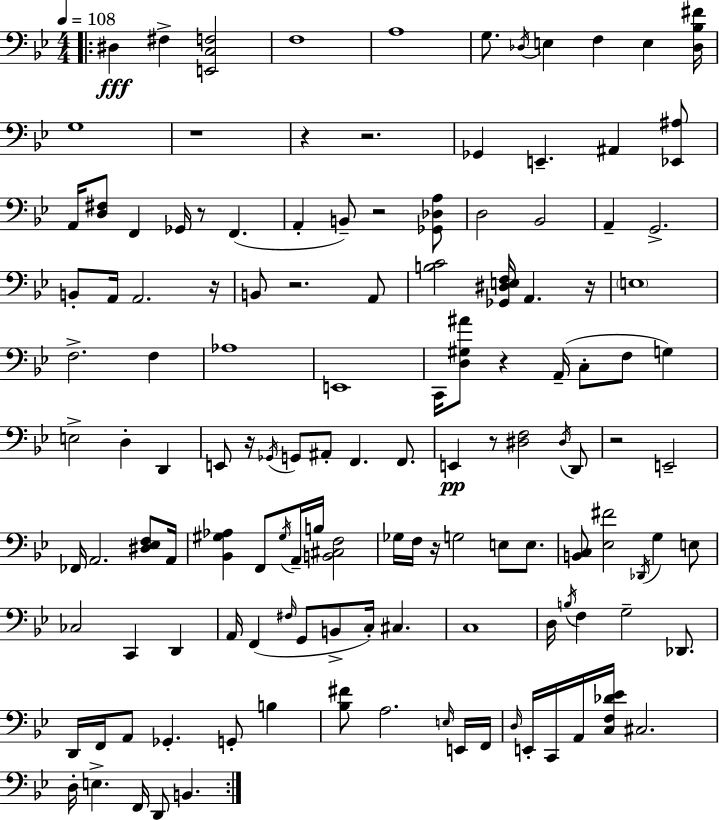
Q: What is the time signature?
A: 4/4